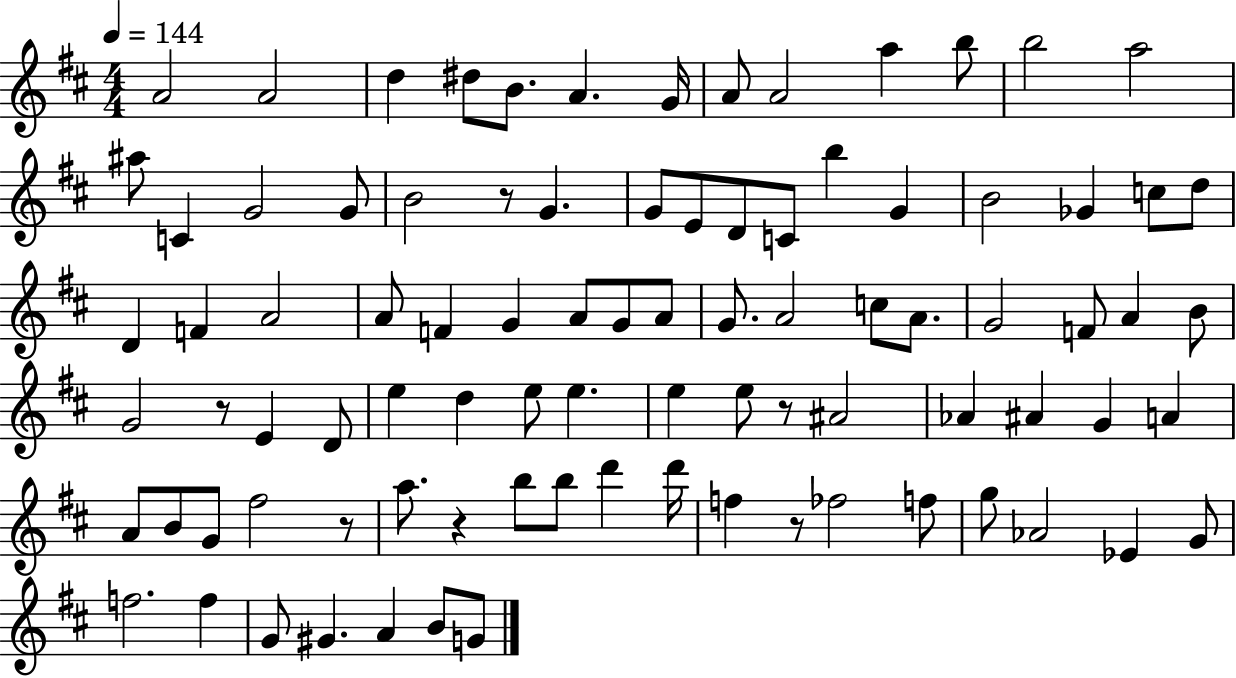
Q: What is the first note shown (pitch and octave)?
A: A4